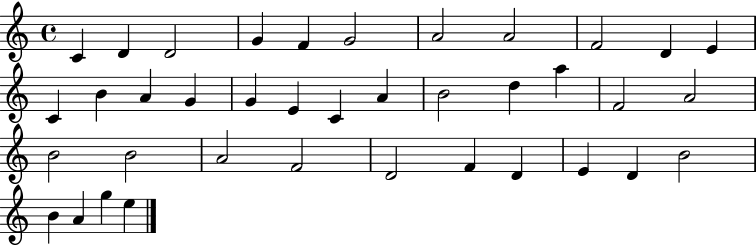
C4/q D4/q D4/h G4/q F4/q G4/h A4/h A4/h F4/h D4/q E4/q C4/q B4/q A4/q G4/q G4/q E4/q C4/q A4/q B4/h D5/q A5/q F4/h A4/h B4/h B4/h A4/h F4/h D4/h F4/q D4/q E4/q D4/q B4/h B4/q A4/q G5/q E5/q